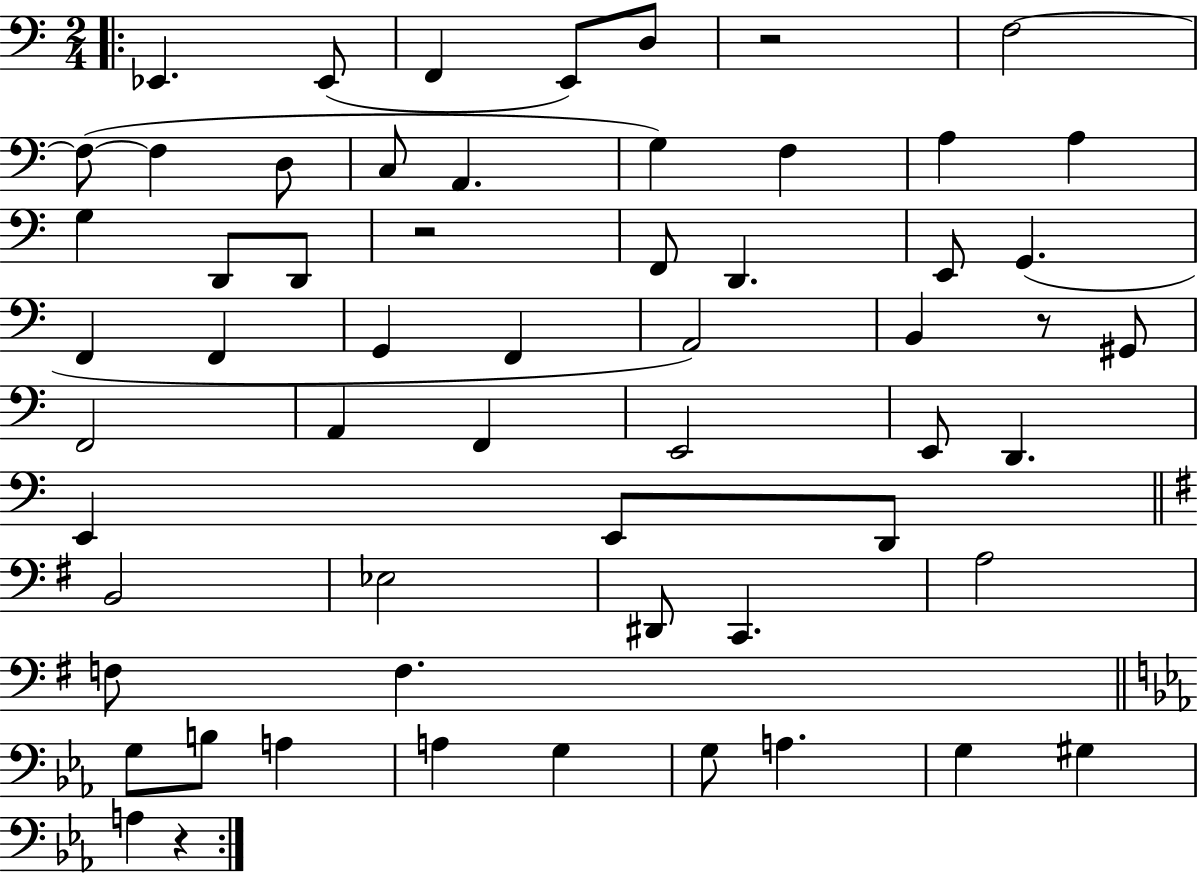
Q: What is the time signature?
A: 2/4